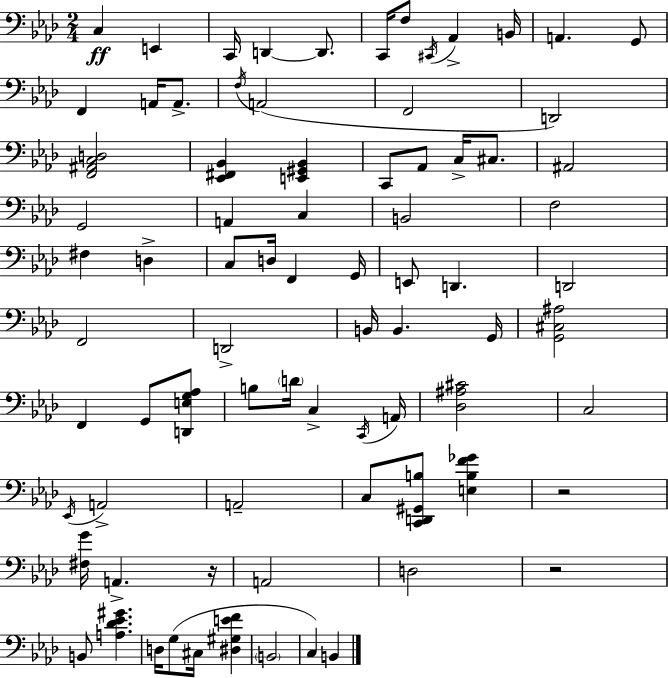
C3/q E2/q C2/s D2/q D2/e. C2/s F3/e {C#2/s} Ab2/q B2/s A2/q. G2/e F2/q A2/s A2/e. {F3/s} A2/h F2/h D2/h [F2,A#2,C3,D3]/h [Eb2,F#2,Bb2]/q [E2,G#2,Bb2]/q C2/e Ab2/e C3/s C#3/e. A#2/h G2/h A2/q C3/q B2/h F3/h F#3/q D3/q C3/e D3/s F2/q G2/s E2/e D2/q. D2/h F2/h D2/h B2/s B2/q. G2/s [G2,C#3,A#3]/h F2/q G2/e [D2,E3,G3,Ab3]/e B3/e D4/s C3/q {C2/s} A2/s [Db3,A#3,C#4]/h C3/h {Eb2/s} A2/h A2/h C3/e [C2,D2,G#2,B3]/e [E3,B3,F4,Gb4]/q R/h [F#3,G4]/s A2/q. R/s A2/h D3/h R/h B2/e [A3,Db4,Eb4,G#4]/q. D3/s G3/e C#3/s [D#3,G#3,E4,F4]/q B2/h C3/q B2/q